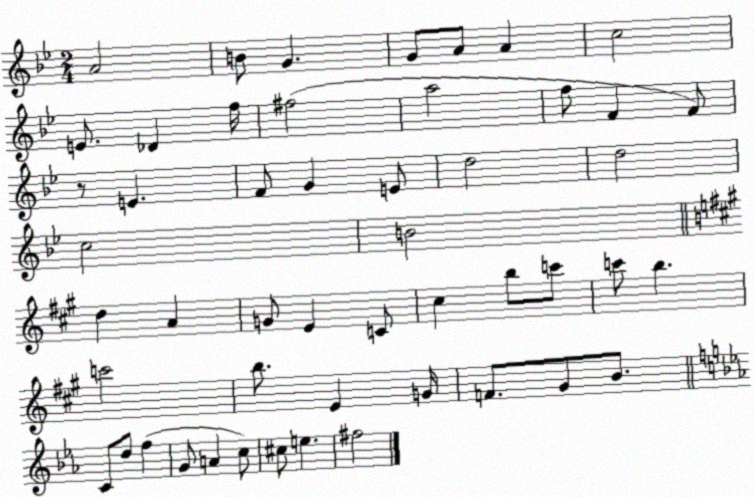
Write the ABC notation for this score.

X:1
T:
M:2/4
L:1/8
K:Bb
A4 | =B G3 | G A A2 | c4 |
=E3/2 _D2 f/2 | (^f4 | a4 | f F2 F) |
z =E3 | F G2 =E | d4 | d4 |
c4 | =B4 ||
K:A
d2 A2 | =G E2 =C | c2 b =c' | =c' b3 |
=c'4 | b3/2 E2 =G/2 | =F3/2 G B3/2 ||
K:Eb
C d (f2 | G =A2 c) | ^c =e3 | ^f4 |]